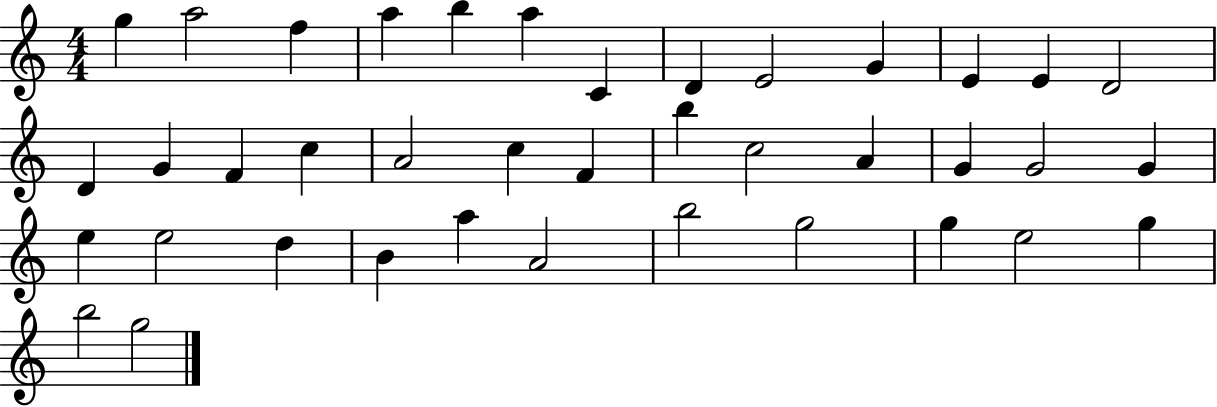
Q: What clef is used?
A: treble